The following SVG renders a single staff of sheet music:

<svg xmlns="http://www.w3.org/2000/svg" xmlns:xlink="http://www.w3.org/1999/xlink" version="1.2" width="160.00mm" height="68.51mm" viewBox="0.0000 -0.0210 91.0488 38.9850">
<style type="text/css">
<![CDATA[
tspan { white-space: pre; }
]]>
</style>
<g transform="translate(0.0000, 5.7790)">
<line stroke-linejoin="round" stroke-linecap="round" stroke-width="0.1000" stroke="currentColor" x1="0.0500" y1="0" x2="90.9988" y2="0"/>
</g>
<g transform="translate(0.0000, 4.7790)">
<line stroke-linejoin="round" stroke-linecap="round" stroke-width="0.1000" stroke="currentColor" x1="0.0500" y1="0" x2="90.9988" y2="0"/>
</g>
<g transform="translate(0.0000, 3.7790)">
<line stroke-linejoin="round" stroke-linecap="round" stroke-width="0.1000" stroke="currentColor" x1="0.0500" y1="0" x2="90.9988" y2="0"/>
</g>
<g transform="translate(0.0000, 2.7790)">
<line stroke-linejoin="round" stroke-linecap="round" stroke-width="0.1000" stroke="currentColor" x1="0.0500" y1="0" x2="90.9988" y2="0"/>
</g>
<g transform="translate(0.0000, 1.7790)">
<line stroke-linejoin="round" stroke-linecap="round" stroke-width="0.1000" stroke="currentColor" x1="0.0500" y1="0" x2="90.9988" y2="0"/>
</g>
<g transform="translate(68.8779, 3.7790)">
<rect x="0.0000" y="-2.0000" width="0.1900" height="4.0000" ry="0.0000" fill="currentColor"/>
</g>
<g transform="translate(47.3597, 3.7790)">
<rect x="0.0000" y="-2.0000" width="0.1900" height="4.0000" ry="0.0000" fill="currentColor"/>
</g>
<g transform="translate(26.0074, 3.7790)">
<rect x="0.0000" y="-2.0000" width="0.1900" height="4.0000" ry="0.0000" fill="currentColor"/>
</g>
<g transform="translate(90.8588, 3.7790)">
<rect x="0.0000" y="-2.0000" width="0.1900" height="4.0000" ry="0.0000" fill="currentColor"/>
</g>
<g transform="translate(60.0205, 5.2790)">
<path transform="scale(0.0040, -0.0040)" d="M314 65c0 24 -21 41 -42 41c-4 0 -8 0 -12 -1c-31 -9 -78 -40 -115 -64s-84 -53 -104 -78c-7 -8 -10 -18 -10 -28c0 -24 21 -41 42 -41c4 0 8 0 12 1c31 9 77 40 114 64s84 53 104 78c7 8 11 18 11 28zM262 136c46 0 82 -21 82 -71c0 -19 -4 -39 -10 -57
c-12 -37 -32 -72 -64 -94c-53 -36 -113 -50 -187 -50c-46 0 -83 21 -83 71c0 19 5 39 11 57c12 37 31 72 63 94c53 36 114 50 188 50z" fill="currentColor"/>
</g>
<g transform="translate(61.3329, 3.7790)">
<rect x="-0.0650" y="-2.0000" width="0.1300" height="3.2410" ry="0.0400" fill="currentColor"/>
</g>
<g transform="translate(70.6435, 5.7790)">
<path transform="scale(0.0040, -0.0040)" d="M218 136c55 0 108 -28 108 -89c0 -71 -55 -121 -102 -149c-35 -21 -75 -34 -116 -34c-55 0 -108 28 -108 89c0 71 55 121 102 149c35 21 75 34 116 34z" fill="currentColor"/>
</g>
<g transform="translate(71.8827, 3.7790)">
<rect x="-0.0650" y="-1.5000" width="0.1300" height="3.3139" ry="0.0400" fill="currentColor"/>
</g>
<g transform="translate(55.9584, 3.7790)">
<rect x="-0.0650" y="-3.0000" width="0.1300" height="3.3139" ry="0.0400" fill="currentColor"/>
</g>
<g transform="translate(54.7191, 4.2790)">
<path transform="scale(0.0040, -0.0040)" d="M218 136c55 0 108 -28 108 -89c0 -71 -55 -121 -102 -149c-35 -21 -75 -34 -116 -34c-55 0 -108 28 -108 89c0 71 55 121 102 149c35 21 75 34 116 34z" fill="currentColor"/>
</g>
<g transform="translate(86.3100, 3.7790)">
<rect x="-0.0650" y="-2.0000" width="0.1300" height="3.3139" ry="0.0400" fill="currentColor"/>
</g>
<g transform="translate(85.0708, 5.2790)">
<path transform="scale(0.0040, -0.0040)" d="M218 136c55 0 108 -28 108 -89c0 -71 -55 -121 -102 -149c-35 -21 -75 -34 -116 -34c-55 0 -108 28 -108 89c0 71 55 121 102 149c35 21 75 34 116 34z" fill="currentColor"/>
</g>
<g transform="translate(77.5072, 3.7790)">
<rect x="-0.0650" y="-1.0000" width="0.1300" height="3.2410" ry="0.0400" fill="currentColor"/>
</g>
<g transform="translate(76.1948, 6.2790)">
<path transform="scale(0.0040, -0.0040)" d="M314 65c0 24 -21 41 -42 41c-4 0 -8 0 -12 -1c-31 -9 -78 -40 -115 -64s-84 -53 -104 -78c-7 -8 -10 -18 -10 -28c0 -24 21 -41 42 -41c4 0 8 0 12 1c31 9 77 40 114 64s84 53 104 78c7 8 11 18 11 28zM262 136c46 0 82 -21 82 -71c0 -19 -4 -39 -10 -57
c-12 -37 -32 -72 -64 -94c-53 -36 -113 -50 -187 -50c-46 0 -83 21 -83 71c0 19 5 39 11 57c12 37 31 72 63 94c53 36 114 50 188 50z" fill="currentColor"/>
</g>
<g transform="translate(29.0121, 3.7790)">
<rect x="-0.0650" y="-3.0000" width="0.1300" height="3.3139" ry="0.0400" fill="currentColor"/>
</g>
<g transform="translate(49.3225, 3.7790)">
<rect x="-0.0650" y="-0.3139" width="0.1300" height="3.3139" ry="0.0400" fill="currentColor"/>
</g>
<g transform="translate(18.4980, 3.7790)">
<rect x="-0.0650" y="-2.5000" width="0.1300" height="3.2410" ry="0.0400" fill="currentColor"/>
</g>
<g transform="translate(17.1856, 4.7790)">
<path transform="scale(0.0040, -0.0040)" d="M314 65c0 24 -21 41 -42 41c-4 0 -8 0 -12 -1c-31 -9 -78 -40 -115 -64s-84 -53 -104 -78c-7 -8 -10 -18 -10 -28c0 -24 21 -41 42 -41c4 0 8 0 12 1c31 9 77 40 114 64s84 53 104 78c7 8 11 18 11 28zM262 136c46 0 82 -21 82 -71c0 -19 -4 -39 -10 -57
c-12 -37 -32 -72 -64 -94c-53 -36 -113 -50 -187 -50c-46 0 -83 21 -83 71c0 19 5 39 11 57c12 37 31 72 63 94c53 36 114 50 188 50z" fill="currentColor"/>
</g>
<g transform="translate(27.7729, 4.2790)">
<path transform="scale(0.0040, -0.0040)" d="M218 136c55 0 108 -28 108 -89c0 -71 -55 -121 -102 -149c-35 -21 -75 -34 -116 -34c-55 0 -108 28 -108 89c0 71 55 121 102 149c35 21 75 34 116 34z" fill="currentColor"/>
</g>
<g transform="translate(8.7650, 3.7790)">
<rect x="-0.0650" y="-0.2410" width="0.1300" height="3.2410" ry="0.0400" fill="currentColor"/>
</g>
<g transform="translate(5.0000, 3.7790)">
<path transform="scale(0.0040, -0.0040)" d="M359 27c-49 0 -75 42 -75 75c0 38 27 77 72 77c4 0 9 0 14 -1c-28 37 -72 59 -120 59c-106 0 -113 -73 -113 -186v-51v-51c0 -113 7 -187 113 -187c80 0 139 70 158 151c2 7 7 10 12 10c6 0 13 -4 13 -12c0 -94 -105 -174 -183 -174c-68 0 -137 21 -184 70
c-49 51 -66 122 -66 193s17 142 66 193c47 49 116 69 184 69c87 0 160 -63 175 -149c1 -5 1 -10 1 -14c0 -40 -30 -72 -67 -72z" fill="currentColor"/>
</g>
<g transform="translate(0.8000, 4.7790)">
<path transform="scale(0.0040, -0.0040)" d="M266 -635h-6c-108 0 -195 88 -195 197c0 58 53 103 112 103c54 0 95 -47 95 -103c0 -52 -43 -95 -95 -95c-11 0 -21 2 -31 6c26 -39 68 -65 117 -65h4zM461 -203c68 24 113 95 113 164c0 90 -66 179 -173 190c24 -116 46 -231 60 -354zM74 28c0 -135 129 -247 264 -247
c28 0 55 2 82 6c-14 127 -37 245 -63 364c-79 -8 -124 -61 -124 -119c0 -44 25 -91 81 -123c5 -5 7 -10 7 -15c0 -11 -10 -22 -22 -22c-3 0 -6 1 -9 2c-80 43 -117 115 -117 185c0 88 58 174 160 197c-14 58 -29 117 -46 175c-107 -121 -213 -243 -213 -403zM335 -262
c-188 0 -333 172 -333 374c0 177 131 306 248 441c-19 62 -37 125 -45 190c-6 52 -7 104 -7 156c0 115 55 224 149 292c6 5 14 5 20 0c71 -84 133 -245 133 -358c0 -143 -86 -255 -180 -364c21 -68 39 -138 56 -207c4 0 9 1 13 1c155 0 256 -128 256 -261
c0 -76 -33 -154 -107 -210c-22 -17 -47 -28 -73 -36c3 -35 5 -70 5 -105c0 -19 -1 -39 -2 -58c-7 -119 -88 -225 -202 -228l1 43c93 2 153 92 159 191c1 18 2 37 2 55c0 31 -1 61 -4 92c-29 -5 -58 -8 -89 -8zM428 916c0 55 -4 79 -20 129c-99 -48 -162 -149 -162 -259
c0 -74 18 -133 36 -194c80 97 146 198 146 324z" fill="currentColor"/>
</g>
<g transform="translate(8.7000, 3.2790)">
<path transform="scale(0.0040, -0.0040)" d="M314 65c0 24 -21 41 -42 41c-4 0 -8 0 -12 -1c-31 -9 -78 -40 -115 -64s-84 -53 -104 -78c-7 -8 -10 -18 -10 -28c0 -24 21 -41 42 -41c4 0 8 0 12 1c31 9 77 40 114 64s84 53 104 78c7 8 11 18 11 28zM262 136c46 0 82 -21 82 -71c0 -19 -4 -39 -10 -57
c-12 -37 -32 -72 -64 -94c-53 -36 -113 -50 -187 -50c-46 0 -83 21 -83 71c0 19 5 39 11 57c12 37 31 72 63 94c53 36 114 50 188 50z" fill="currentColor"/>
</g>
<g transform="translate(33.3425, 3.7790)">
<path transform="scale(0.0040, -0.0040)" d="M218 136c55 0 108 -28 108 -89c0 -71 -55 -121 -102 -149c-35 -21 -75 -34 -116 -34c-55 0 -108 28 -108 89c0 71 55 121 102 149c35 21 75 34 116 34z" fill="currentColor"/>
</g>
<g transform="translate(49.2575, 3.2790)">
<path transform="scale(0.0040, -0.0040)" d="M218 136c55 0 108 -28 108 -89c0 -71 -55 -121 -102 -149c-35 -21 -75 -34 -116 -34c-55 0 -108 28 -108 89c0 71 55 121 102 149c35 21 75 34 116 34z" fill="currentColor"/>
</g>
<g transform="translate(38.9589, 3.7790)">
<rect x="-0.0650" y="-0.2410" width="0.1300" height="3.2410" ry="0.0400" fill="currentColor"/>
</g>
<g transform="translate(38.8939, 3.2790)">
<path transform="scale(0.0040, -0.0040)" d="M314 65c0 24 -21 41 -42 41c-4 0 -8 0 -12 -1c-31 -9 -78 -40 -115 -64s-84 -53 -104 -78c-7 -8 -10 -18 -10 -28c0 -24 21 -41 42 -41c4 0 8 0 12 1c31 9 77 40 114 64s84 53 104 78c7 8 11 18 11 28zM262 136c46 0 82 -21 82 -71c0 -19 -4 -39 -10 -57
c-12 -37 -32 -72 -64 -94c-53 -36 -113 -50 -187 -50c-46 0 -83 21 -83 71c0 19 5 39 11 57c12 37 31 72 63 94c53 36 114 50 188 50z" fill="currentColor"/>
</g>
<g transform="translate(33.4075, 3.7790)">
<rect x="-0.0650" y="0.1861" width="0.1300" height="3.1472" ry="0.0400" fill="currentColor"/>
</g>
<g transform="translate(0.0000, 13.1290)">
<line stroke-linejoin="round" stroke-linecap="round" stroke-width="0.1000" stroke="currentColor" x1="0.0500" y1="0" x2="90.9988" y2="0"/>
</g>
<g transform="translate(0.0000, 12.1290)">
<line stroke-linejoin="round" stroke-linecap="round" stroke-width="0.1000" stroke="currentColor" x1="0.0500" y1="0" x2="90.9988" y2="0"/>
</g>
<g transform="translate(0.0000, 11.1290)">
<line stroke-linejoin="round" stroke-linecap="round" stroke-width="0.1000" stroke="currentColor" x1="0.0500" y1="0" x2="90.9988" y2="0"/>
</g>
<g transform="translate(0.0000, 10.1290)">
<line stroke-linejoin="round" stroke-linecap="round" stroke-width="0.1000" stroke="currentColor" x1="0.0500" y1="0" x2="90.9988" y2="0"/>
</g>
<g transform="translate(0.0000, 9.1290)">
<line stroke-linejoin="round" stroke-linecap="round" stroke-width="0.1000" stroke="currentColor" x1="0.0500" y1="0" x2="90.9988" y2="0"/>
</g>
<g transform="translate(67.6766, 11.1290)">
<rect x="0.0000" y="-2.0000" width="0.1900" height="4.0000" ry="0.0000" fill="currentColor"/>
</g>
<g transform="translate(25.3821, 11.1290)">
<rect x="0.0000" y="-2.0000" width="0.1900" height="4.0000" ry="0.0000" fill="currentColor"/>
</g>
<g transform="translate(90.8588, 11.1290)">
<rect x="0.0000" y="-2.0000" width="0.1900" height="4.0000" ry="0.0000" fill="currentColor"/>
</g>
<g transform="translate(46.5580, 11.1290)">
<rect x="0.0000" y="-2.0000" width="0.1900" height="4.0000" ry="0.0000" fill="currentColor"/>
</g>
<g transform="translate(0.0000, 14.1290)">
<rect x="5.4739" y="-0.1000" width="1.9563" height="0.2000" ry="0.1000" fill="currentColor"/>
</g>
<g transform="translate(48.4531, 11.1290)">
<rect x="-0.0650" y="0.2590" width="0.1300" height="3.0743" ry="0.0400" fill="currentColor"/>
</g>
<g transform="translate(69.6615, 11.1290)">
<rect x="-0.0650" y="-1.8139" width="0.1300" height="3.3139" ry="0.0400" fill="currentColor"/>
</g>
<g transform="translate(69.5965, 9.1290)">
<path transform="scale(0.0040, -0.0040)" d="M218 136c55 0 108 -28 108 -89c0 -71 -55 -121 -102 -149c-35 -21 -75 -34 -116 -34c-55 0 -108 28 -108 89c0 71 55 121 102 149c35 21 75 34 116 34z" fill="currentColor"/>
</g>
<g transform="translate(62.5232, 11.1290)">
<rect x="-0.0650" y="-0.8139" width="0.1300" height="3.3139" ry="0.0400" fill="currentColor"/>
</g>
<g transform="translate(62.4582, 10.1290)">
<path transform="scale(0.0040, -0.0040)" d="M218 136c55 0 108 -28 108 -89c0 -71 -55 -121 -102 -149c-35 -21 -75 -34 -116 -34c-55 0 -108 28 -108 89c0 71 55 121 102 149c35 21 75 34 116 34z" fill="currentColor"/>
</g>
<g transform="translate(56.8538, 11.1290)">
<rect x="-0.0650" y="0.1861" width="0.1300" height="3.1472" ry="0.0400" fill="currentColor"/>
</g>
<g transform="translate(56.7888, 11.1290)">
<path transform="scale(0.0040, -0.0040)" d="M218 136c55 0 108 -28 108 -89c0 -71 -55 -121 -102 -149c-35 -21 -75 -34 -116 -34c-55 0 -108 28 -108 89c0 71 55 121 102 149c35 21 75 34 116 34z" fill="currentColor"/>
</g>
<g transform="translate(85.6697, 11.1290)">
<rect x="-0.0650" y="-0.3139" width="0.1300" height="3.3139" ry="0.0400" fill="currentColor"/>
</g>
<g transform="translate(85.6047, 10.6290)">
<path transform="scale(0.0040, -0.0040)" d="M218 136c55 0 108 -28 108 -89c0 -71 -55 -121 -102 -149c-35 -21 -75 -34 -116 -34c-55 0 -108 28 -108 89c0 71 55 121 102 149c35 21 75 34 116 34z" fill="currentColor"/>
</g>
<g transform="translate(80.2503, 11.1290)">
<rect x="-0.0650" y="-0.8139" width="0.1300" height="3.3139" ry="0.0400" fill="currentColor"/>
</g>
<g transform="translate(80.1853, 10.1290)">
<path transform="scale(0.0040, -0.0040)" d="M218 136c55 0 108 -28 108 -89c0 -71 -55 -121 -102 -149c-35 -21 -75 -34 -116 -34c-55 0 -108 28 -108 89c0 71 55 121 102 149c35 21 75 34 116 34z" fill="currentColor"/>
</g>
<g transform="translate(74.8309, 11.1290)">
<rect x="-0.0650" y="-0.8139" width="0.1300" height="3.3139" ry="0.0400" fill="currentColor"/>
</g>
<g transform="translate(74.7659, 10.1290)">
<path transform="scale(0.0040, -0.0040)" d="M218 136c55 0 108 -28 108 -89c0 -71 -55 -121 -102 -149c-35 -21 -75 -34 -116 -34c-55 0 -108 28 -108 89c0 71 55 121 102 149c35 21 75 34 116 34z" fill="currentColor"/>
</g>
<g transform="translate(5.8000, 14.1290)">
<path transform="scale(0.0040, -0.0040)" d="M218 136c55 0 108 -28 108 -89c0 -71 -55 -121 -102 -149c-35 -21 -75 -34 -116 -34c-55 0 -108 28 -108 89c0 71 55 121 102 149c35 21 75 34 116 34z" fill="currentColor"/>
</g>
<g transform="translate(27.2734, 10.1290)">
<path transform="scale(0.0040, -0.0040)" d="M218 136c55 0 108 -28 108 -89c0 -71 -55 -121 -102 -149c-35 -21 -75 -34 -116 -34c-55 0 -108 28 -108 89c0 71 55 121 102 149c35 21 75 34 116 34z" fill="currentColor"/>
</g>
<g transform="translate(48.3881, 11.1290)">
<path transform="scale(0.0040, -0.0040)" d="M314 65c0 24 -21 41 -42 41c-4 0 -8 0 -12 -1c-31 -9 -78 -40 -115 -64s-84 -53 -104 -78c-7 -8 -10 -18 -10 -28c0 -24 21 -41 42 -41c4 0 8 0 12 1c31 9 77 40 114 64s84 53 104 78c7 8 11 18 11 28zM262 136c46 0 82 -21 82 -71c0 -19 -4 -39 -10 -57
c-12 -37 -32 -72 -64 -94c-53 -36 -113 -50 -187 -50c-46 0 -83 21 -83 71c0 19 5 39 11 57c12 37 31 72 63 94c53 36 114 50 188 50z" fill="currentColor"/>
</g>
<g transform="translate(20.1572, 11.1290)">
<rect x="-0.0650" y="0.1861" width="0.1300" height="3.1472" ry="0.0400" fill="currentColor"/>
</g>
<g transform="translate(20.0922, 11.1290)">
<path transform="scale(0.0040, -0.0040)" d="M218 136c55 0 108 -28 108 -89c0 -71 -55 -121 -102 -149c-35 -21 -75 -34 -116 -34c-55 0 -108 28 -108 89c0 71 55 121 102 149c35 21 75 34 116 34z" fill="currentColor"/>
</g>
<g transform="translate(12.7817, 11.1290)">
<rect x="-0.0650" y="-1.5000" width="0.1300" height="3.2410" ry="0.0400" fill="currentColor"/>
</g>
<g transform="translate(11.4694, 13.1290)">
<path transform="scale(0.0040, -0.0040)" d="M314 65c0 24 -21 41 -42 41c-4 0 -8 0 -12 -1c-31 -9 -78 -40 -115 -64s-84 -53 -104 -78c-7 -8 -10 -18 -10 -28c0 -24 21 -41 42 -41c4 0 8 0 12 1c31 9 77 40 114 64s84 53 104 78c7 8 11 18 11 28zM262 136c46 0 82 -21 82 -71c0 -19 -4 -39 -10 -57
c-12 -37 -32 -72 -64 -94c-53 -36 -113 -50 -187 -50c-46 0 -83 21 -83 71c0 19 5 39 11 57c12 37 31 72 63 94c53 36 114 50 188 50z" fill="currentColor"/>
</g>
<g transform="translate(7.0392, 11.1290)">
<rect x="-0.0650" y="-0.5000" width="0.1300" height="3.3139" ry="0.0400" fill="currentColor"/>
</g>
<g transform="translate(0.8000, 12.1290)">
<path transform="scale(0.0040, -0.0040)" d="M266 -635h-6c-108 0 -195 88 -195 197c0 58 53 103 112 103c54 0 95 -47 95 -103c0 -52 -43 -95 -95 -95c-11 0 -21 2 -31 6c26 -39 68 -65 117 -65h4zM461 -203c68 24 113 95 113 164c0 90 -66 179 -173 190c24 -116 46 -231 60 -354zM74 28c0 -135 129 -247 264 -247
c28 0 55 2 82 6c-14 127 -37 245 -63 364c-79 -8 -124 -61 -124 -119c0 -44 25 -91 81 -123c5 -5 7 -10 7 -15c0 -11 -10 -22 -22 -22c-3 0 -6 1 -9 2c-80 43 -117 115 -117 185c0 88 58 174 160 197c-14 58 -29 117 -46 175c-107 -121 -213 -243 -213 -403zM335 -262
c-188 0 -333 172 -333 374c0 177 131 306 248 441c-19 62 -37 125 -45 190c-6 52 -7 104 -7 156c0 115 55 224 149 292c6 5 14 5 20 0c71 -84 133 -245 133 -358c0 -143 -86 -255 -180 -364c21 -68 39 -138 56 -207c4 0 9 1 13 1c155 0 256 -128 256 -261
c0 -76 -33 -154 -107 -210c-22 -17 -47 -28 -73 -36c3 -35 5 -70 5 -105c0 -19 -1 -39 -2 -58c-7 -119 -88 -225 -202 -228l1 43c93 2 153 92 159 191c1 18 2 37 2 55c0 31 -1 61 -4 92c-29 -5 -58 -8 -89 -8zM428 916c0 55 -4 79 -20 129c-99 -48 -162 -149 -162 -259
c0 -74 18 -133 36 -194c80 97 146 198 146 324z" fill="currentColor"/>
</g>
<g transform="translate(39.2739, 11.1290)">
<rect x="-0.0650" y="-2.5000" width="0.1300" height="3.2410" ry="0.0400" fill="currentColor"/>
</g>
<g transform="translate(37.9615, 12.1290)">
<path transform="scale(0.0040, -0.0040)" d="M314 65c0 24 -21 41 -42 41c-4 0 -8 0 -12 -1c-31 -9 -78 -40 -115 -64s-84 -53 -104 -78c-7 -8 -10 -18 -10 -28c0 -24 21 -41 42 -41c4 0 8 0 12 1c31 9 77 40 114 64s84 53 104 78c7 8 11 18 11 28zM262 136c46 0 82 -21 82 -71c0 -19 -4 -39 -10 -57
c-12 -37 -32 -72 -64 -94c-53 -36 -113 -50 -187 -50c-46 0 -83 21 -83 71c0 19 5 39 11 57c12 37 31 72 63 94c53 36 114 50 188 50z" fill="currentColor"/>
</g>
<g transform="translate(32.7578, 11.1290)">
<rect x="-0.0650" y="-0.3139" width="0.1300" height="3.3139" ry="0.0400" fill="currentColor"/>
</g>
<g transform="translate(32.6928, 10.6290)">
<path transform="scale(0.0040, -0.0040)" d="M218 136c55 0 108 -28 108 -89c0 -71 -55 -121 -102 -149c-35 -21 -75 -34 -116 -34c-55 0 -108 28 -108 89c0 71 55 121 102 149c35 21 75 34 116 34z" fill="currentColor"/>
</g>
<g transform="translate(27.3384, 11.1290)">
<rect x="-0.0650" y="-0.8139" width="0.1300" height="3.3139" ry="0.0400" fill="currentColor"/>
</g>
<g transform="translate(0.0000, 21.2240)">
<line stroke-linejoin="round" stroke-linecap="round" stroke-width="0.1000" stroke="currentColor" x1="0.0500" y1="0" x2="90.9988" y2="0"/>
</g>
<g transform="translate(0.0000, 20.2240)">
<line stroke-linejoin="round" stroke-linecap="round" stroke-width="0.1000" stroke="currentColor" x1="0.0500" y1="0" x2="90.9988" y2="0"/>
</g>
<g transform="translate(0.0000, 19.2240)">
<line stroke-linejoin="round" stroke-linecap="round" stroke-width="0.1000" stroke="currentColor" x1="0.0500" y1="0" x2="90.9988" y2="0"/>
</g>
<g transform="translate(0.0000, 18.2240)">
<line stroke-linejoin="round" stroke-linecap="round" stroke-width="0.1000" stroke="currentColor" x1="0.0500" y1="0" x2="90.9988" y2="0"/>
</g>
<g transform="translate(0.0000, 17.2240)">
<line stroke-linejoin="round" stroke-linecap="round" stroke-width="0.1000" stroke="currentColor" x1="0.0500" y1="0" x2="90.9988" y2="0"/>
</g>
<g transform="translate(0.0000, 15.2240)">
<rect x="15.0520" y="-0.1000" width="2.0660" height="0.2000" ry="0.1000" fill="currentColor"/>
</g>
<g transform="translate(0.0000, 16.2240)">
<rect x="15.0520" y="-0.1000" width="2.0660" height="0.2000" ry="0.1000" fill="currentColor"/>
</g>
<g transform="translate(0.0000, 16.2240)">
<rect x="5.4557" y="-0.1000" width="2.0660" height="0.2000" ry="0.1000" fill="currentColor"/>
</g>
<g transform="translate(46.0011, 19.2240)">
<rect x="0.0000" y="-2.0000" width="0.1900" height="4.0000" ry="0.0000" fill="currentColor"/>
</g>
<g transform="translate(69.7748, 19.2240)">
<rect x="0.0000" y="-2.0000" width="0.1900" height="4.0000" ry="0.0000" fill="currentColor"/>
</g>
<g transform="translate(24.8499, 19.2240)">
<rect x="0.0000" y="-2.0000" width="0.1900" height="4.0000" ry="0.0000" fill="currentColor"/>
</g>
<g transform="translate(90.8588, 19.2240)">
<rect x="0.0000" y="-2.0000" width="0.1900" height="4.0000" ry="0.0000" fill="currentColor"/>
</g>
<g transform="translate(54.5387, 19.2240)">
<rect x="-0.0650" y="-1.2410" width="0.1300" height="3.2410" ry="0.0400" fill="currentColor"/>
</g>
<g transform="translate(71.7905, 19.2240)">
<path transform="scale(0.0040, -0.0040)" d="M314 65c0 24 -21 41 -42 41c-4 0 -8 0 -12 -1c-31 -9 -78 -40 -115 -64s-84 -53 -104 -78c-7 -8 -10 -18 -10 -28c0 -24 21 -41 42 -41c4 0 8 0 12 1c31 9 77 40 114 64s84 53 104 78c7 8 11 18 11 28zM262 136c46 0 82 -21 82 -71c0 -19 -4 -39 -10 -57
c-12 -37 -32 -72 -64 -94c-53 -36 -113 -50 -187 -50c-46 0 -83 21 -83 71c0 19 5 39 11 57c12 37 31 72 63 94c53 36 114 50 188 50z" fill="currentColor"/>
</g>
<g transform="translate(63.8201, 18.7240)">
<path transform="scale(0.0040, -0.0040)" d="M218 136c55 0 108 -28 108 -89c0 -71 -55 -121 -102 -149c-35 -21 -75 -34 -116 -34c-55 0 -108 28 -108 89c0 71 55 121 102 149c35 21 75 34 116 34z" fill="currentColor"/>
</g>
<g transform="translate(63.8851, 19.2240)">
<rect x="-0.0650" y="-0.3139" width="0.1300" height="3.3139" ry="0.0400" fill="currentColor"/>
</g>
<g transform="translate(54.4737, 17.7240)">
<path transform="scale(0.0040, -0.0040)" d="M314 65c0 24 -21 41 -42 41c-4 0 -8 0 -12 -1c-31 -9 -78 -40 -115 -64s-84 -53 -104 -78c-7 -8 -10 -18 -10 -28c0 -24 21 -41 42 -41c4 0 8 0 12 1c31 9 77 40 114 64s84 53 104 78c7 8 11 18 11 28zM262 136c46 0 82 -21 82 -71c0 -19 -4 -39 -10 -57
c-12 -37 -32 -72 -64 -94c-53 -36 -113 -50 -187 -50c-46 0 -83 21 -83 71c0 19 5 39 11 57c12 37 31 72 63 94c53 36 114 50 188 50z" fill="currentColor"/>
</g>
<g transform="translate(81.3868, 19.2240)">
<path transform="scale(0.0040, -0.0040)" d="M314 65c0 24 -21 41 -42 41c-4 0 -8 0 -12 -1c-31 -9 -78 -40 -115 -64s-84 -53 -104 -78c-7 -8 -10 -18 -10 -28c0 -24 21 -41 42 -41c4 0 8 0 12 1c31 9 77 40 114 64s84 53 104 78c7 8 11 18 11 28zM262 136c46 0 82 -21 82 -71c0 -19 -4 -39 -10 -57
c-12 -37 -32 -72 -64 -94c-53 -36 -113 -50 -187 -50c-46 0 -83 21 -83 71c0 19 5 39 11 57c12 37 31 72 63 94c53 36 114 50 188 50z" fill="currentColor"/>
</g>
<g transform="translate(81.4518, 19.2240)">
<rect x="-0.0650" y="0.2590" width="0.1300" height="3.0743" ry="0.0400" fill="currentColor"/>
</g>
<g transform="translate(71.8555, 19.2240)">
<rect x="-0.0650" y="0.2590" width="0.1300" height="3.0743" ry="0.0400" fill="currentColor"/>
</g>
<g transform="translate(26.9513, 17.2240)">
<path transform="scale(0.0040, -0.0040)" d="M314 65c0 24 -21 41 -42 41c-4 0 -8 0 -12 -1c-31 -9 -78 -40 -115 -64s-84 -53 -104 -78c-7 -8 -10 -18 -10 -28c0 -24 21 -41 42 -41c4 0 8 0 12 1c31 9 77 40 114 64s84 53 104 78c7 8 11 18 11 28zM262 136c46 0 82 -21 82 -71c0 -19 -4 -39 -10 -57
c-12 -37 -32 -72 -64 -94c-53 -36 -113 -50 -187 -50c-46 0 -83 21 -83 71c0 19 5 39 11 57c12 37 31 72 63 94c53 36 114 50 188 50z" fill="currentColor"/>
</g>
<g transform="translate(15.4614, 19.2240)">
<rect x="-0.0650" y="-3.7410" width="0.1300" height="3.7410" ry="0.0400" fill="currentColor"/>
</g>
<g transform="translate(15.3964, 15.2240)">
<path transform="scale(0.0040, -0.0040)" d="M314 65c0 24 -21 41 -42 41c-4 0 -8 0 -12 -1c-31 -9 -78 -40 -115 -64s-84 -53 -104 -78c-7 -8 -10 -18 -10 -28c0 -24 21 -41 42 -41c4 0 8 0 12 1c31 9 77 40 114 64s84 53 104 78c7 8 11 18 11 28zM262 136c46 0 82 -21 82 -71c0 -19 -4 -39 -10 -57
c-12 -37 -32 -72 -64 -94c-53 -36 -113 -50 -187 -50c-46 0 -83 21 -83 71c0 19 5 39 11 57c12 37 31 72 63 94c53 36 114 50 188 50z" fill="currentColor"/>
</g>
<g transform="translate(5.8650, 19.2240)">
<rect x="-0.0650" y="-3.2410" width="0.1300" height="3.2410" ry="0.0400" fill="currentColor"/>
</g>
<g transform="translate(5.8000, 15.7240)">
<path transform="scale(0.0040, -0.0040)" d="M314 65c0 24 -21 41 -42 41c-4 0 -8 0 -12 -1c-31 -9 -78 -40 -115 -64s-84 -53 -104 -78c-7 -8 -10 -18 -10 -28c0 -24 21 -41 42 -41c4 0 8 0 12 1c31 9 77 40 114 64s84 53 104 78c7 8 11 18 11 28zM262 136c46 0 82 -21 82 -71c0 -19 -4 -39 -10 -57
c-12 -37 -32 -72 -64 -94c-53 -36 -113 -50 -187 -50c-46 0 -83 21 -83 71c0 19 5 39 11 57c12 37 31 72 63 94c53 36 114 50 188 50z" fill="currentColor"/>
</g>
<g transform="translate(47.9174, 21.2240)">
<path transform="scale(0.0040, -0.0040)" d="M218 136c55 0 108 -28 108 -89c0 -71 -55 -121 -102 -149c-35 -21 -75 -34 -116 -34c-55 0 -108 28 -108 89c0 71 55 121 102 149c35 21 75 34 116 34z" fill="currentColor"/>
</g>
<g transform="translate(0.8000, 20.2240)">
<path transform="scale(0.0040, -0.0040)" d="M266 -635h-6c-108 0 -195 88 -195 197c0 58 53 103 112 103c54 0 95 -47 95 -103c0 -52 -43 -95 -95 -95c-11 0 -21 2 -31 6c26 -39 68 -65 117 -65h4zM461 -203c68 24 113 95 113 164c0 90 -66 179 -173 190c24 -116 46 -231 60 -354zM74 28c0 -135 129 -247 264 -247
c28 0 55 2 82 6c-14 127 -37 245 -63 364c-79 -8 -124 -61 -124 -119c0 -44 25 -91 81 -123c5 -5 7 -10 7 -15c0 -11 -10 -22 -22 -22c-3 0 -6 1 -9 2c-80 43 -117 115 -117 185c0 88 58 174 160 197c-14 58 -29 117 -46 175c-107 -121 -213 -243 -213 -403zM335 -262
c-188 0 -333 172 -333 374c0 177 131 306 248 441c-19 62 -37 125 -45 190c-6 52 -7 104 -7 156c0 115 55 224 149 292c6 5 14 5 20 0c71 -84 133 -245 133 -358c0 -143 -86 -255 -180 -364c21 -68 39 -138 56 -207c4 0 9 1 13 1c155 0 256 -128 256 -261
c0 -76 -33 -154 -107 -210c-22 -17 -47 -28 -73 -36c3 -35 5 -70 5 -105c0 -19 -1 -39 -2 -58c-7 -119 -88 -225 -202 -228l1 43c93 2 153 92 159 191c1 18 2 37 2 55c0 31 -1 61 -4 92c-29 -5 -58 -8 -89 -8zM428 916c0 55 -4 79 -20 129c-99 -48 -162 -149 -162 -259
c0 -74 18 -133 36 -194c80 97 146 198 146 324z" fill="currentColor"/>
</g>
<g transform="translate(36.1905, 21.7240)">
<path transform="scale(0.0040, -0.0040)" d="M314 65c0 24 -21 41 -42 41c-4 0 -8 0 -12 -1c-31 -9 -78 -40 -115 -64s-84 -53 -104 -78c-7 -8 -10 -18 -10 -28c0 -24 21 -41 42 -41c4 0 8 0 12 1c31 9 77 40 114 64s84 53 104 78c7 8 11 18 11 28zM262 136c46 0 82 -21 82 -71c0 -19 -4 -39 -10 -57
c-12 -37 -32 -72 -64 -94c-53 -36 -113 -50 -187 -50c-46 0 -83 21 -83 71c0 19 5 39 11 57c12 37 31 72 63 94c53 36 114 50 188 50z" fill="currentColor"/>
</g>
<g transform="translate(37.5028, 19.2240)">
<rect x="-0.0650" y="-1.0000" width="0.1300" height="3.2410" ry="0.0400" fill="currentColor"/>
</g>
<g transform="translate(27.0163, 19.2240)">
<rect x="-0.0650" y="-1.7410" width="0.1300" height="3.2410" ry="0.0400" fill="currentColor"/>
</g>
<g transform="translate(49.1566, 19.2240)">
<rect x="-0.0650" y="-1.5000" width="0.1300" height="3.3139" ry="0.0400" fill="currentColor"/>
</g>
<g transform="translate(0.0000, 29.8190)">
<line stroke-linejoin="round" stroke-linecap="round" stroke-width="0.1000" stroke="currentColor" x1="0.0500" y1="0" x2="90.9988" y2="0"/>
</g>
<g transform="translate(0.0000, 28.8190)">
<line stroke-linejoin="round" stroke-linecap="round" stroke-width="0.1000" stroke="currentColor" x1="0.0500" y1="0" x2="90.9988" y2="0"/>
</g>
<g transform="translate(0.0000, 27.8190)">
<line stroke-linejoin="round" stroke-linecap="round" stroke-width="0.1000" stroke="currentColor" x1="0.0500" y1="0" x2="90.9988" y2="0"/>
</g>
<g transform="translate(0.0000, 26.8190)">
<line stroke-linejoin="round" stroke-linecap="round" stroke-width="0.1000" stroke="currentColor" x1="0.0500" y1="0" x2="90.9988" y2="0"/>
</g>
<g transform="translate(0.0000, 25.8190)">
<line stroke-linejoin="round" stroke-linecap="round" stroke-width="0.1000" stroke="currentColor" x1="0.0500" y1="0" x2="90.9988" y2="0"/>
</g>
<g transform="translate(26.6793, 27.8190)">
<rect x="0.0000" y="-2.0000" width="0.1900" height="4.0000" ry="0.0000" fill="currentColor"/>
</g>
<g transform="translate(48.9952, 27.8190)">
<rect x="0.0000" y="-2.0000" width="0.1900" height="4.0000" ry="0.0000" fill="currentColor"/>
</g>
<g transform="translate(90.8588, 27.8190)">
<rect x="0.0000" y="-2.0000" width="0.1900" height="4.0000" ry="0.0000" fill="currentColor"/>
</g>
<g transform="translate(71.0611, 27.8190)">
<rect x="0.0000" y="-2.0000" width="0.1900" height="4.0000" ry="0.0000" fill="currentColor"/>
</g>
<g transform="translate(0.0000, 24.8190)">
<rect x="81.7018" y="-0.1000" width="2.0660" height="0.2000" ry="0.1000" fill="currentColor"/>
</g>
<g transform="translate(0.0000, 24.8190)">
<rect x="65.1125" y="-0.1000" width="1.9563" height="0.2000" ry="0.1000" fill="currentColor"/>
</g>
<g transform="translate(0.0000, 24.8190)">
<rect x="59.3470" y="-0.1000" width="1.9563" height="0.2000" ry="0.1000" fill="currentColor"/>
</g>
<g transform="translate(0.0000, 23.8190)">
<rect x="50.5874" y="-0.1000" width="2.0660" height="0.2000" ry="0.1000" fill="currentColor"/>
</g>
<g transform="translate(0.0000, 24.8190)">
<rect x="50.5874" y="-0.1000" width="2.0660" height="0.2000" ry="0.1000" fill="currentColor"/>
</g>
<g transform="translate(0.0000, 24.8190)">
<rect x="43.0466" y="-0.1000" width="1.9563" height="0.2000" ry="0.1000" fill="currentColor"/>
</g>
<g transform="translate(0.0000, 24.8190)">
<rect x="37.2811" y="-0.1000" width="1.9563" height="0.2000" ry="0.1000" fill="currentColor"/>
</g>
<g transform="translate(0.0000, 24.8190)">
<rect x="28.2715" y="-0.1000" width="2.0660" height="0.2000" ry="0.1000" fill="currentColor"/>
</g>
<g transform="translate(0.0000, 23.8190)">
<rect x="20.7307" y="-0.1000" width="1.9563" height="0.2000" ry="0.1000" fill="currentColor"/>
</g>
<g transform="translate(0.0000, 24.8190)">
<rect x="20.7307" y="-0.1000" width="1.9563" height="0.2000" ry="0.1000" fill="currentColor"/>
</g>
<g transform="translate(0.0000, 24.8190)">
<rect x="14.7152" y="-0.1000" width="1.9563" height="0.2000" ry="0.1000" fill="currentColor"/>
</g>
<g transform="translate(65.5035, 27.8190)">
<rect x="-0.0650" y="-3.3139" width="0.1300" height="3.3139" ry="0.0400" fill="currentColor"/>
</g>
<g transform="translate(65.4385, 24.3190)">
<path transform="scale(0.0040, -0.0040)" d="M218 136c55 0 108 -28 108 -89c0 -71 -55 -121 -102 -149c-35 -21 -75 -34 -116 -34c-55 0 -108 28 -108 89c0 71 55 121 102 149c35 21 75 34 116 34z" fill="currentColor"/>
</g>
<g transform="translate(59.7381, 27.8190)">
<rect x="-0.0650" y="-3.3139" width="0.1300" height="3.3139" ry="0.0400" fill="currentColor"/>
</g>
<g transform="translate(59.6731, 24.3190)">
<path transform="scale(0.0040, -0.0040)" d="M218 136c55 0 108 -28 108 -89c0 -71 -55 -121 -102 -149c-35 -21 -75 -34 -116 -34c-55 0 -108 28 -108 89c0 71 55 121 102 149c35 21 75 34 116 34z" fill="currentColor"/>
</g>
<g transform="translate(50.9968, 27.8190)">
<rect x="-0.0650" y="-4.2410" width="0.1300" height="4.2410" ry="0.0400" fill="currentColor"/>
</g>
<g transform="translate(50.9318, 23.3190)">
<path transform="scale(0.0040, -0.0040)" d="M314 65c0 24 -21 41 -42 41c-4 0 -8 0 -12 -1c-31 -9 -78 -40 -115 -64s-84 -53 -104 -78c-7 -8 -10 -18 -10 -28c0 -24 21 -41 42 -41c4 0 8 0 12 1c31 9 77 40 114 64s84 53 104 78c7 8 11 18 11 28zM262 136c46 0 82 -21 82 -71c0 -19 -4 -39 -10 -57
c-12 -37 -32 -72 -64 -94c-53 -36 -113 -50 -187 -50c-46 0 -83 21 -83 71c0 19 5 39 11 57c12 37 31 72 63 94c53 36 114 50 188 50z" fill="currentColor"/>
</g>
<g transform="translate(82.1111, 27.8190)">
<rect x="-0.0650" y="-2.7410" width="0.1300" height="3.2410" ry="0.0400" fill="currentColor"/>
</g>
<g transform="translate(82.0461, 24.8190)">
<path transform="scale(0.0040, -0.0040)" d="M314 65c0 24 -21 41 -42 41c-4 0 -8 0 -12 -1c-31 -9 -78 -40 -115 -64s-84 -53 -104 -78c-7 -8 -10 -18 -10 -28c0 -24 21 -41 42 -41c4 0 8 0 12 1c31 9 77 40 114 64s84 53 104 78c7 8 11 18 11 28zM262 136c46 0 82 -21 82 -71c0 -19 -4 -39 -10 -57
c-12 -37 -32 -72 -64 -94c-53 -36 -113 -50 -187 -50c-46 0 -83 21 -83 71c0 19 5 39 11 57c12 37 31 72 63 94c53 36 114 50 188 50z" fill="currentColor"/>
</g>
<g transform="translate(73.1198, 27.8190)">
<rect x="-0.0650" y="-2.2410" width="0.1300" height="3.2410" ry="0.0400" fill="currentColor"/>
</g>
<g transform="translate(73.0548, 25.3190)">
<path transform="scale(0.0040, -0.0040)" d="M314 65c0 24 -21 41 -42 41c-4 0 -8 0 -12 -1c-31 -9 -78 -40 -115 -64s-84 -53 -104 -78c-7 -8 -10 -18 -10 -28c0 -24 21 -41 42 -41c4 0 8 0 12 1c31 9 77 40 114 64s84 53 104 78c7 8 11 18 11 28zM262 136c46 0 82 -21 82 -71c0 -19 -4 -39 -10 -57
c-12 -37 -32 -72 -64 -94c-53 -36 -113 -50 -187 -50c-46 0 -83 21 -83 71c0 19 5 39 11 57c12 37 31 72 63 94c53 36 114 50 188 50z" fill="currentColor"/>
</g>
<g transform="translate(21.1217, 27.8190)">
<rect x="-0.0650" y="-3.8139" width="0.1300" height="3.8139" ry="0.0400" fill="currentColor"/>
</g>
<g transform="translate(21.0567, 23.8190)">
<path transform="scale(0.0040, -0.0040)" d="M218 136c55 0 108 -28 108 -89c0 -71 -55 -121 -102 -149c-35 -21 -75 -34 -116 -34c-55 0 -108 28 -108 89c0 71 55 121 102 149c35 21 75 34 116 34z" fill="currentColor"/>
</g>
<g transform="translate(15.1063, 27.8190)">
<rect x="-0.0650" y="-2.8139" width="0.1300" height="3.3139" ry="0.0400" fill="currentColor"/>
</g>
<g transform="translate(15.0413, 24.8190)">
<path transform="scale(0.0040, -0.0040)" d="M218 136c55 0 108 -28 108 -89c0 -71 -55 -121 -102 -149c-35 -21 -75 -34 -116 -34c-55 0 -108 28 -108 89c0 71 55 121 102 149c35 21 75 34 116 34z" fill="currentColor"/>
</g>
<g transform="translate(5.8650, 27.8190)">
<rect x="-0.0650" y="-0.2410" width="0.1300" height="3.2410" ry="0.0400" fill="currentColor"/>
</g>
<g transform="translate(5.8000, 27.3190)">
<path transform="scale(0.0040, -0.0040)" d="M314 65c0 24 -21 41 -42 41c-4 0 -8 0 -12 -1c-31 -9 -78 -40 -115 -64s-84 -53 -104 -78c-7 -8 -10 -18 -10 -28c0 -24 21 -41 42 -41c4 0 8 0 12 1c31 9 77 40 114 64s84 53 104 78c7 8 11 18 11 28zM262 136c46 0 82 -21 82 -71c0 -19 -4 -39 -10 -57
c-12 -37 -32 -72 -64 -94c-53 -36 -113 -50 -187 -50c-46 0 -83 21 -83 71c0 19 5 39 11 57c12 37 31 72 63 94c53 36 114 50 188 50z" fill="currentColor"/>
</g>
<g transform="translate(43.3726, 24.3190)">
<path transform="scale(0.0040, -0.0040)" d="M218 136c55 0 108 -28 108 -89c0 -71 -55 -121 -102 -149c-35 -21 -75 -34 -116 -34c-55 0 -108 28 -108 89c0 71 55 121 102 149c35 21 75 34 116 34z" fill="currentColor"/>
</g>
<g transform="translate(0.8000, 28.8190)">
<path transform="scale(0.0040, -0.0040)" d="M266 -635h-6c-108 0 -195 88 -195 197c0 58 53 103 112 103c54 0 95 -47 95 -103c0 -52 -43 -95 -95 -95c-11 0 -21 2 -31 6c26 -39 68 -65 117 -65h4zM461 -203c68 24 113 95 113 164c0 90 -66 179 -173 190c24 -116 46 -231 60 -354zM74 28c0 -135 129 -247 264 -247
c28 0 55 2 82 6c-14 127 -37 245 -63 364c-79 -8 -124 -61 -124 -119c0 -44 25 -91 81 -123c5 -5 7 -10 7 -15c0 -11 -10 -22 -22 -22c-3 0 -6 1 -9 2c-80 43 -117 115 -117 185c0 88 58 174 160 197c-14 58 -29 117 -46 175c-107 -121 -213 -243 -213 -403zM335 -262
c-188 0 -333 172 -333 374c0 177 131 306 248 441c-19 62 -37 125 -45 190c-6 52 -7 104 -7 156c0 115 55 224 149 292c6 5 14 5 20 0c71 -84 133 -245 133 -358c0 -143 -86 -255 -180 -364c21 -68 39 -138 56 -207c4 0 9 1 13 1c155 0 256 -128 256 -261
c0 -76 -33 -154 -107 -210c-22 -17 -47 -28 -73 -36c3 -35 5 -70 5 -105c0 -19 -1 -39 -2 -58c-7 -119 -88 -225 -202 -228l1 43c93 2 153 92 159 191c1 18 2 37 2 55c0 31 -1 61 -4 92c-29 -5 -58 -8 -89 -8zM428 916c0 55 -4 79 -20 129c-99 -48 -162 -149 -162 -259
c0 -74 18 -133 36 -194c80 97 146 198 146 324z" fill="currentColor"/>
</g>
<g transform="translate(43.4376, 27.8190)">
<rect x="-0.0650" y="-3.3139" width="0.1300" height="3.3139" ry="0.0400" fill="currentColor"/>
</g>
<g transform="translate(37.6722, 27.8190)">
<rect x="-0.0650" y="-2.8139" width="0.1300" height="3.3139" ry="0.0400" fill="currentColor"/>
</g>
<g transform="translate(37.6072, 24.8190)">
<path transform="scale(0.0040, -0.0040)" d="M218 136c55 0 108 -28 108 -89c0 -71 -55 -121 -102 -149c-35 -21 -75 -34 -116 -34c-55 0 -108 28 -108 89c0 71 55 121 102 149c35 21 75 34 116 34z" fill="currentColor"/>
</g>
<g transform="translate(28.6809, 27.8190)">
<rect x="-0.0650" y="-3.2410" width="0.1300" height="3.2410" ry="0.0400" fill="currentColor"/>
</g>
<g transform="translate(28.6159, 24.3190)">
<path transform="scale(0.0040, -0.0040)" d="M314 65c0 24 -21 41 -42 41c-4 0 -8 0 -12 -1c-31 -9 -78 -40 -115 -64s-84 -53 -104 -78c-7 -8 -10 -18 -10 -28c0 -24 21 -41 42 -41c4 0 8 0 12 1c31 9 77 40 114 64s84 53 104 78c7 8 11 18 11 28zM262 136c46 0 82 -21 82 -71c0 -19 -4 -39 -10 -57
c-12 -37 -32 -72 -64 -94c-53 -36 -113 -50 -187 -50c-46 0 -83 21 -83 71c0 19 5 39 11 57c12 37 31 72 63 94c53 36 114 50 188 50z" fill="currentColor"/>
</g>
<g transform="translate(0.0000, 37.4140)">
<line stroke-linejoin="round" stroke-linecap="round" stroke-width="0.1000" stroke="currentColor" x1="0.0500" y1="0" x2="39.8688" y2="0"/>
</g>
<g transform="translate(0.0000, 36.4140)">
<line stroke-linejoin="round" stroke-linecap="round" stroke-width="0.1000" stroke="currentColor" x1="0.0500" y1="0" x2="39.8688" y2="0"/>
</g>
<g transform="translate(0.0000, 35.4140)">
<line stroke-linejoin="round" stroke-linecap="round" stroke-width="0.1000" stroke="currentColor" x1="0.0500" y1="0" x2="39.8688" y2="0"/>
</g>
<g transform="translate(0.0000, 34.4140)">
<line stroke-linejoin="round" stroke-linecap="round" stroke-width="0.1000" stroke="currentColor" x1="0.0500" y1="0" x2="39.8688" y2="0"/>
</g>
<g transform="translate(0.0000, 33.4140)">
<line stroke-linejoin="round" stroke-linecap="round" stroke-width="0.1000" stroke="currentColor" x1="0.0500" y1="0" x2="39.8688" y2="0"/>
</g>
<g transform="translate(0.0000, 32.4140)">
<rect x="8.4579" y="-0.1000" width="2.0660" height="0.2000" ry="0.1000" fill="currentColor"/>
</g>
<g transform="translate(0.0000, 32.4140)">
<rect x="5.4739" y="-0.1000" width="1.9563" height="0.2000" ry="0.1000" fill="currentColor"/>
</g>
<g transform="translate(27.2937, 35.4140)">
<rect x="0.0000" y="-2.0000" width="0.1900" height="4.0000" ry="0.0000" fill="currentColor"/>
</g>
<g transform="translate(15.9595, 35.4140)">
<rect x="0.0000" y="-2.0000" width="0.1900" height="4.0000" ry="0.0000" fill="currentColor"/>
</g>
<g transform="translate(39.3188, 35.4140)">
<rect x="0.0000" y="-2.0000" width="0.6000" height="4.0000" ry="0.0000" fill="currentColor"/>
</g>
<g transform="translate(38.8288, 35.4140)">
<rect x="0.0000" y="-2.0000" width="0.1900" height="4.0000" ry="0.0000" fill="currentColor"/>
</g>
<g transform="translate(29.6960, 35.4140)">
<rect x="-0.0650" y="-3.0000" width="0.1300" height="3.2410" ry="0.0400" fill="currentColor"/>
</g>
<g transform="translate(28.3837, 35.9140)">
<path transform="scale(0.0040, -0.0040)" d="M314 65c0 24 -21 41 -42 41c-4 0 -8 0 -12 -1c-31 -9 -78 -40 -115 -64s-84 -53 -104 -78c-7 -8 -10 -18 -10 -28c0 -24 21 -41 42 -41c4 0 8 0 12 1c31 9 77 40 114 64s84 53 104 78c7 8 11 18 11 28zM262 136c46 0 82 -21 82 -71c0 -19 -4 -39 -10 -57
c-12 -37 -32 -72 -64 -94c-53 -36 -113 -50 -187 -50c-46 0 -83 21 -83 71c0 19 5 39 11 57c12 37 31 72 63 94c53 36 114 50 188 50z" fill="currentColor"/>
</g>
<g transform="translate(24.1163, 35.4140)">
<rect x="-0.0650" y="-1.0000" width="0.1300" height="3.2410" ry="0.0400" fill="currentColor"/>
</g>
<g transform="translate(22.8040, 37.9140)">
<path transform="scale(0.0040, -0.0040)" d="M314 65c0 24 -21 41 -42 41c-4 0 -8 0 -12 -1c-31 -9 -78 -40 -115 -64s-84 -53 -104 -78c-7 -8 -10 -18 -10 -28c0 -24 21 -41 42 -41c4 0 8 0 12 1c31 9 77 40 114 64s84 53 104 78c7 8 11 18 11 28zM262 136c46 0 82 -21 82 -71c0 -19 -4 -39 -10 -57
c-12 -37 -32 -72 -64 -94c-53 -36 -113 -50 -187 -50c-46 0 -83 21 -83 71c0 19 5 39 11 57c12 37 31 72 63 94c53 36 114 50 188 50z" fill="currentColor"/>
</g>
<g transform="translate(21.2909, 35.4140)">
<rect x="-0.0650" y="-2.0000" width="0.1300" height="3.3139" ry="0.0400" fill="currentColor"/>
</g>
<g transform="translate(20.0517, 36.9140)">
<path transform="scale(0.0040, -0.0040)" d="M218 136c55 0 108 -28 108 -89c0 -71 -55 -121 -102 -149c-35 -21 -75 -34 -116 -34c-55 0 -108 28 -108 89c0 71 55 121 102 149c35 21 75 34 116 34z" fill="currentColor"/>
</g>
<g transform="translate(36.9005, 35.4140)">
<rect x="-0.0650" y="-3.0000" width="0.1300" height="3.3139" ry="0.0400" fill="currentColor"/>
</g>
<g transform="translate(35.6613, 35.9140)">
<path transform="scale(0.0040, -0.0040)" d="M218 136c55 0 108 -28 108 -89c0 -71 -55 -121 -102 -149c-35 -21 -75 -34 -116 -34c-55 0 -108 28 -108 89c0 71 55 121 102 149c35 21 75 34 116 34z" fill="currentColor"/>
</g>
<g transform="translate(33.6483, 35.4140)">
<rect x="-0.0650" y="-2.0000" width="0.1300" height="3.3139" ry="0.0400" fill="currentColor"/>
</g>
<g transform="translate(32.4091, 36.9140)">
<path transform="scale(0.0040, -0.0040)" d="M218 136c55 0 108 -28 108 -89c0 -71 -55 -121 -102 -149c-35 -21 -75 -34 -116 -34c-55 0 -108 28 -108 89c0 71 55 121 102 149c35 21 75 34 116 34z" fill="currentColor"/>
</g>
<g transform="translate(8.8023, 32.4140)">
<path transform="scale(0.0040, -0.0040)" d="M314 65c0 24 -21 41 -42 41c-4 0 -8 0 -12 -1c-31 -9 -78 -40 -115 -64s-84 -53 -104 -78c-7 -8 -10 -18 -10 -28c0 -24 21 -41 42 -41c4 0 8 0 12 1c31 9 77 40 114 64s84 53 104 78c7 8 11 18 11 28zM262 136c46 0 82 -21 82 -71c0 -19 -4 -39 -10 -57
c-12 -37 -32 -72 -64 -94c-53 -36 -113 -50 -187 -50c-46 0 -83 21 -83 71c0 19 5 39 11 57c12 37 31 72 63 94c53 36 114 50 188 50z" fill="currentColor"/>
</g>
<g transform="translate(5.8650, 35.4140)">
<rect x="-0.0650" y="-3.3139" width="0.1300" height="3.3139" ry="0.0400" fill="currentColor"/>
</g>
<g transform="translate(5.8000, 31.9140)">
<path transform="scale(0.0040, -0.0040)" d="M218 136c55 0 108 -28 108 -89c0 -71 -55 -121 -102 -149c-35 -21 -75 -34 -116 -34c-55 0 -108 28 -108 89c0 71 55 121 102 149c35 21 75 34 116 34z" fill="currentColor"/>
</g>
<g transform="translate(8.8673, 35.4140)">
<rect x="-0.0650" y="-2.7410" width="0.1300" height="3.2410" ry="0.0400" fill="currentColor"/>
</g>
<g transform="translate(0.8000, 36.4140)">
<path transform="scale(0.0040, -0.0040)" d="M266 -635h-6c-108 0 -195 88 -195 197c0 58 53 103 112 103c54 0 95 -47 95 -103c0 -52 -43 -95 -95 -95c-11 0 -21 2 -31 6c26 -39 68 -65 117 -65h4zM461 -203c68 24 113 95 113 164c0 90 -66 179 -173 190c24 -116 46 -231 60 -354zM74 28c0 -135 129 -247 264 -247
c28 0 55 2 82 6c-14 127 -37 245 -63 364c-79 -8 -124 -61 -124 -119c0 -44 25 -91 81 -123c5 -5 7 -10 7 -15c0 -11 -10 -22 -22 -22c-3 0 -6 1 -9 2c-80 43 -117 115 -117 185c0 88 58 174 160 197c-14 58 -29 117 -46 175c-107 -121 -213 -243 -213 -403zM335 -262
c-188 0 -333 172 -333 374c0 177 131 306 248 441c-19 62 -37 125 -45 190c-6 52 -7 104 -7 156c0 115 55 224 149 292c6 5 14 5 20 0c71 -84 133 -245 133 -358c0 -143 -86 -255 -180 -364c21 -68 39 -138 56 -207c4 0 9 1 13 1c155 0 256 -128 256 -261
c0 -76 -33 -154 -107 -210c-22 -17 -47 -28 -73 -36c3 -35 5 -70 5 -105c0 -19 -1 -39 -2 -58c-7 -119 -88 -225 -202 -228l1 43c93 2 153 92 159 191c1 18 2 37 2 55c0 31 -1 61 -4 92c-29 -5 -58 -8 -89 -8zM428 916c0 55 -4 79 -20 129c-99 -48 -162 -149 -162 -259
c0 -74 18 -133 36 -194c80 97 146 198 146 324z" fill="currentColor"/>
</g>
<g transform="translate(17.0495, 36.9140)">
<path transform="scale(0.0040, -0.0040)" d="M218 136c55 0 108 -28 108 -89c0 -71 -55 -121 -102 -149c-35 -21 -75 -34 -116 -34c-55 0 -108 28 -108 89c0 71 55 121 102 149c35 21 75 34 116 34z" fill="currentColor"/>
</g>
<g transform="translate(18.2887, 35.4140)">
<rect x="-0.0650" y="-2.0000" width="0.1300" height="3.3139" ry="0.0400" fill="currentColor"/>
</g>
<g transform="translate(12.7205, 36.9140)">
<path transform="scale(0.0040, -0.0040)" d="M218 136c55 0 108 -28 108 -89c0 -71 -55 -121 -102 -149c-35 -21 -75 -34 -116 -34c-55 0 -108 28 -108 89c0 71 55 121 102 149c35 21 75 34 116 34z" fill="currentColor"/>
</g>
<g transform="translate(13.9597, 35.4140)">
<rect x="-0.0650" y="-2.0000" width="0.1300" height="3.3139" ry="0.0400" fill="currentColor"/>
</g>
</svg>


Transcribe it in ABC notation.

X:1
T:
M:C
L:1/8
K:C
c4 G4 | A2 B2 c4 | c2 A2 F4 | E2 D4 F2 |
C2 E4 B2 | d2 c2 G4 | B4 B2 d2 | f2 d2 d2 c2 |
b4 c'4 | f4 D4 | E2 e4 c2 | B4 B4 |
c4 a2 c'2 | b4 a2 b2 | d'4 b2 b2 | g4 a4 |
b2 a4 F2 | F2 F2 D4 | A4 F2 A2 |]